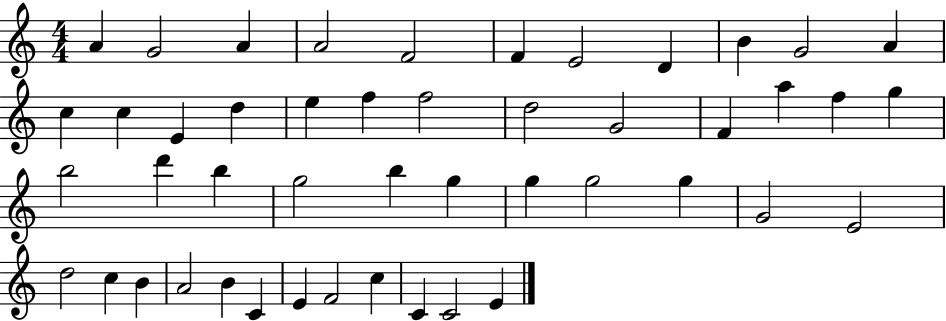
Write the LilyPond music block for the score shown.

{
  \clef treble
  \numericTimeSignature
  \time 4/4
  \key c \major
  a'4 g'2 a'4 | a'2 f'2 | f'4 e'2 d'4 | b'4 g'2 a'4 | \break c''4 c''4 e'4 d''4 | e''4 f''4 f''2 | d''2 g'2 | f'4 a''4 f''4 g''4 | \break b''2 d'''4 b''4 | g''2 b''4 g''4 | g''4 g''2 g''4 | g'2 e'2 | \break d''2 c''4 b'4 | a'2 b'4 c'4 | e'4 f'2 c''4 | c'4 c'2 e'4 | \break \bar "|."
}